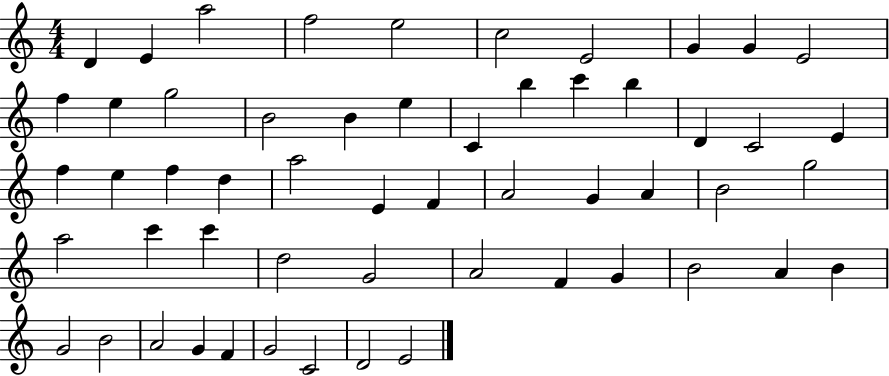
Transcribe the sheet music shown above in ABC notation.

X:1
T:
M:4/4
L:1/8
K:C
D2 E2 a4 | f4 e4 | c4 E4 | G2 G2 E4 |
f2 e2 g4 | B4 B2 e2 | C2 b2 c'2 b2 | D2 C4 E2 |
f2 e2 f2 d2 | a4 E2 F2 | A4 G2 A2 | B4 g4 |
a4 c'2 c'2 | d4 G4 | A4 F2 G2 | B4 A2 B2 |
G4 B4 | A4 G2 F2 | G4 C4 | D4 E4 |]